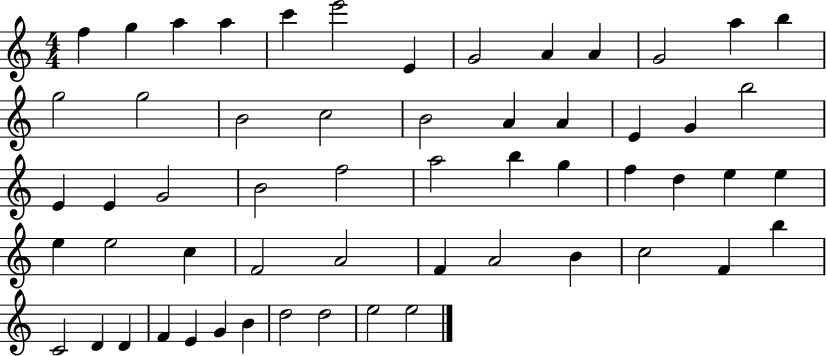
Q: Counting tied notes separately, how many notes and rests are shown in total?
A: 57